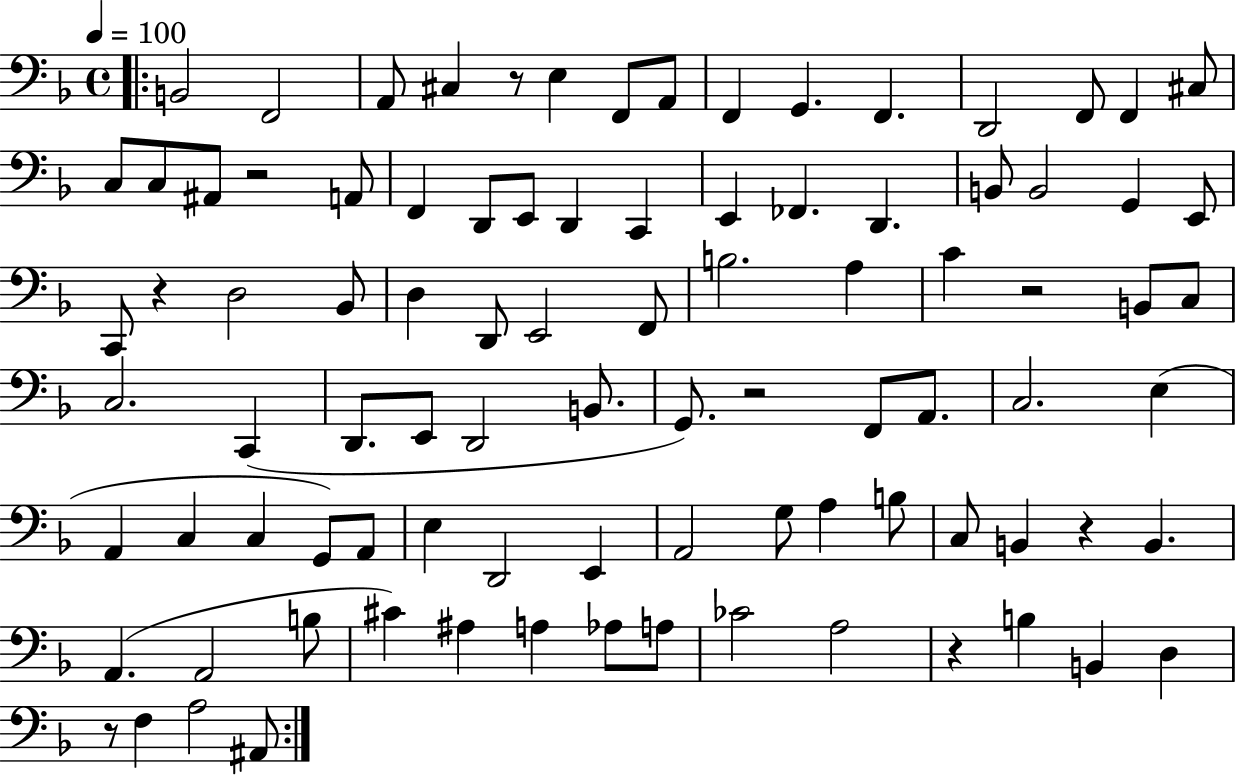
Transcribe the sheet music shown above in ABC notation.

X:1
T:
M:C
L:1/8
Q:1/4=100
K:F clef=bass
|: =B,,4 F,,4 | A,, ^C,2 z E,2 F,, A,, | F,,2 G,,3 F,,3 | D,,4 F,, F,,2 ^C, |
C, C, ^A,, z4 =A,, | F,,2 D,, E,, D,,2 C,,2 | E,,2 _F,,3 D,,3 | =B,, =B,,4 G,,2 E,, |
C,, z2 D,4 B,, | D,2 D,, E,,4 F,, | =B,6 A,2 | C2 z4 =B,, C, |
C,6 (C,,2 | D,,3/2 E,, D,,4 =B,,3/2 | G,,3/2) z4 F,, A,,3/2 | C,6 (E,2 |
A,,2 C,2 C,2 G,,) A,, | E,2 D,,4 E,,2 | A,,4 G, A,2 =B, | C, =B,,2 z2 =B,,3 |
(A,,3 A,,4 =B, | ^C2) ^A,2 =A,2 _A, =A, | _C4 A,4 | z2 =B,2 =B,,2 D,2 |
z F,2 A,4 ^A,, :|